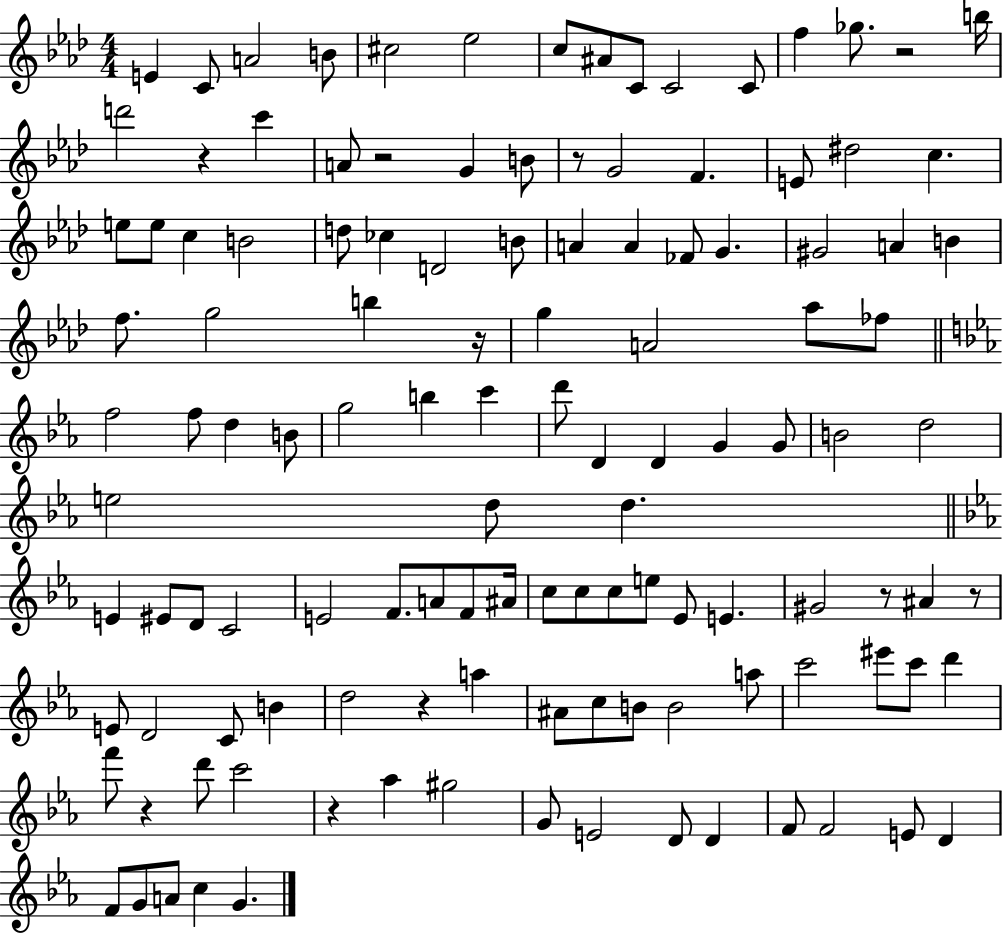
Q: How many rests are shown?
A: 10